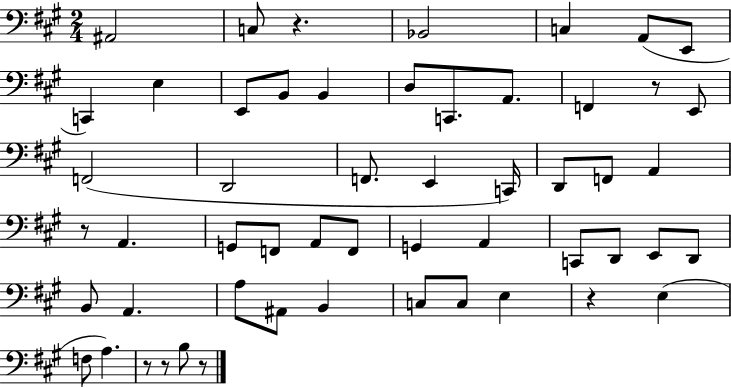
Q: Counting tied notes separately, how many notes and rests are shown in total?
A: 54